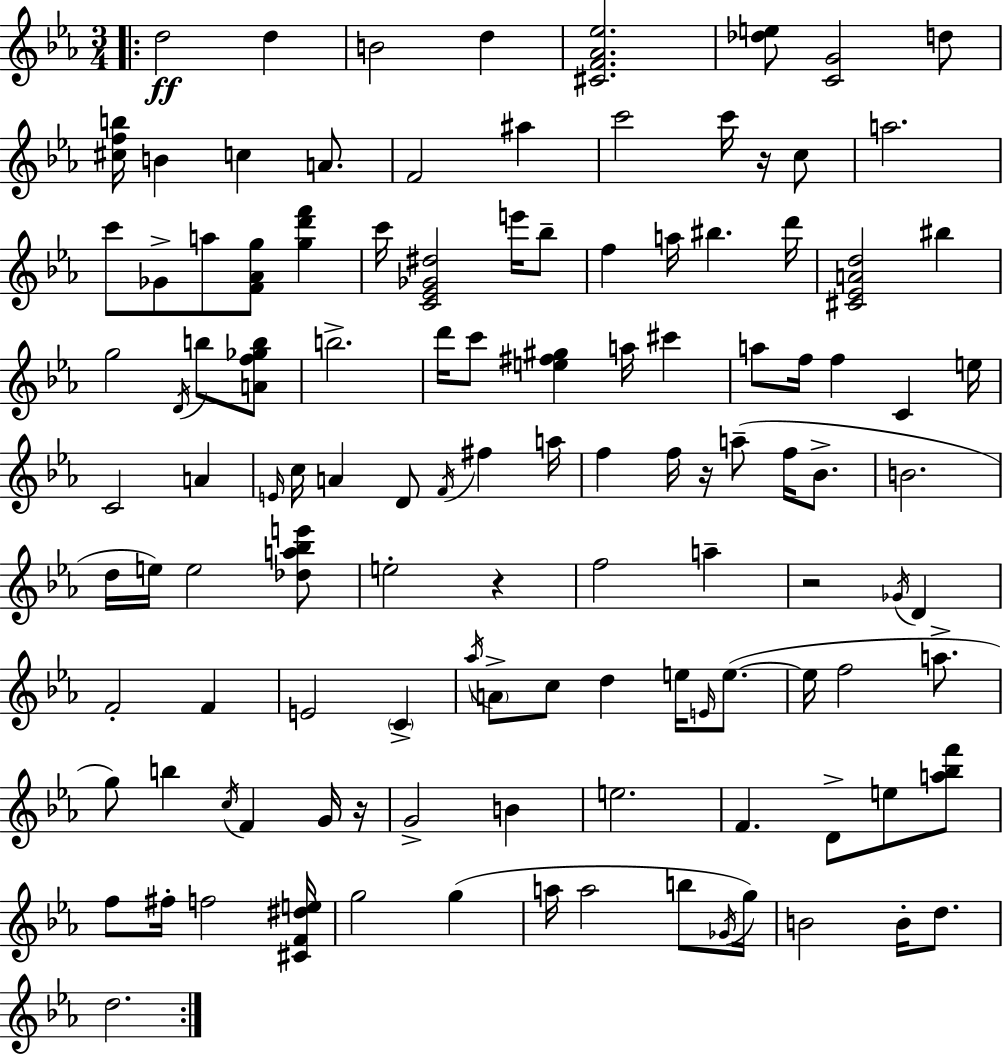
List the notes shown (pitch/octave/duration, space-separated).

D5/h D5/q B4/h D5/q [C#4,F4,Ab4,Eb5]/h. [Db5,E5]/e [C4,G4]/h D5/e [C#5,F5,B5]/s B4/q C5/q A4/e. F4/h A#5/q C6/h C6/s R/s C5/e A5/h. C6/e Gb4/e A5/e [F4,Ab4,G5]/e [G5,D6,F6]/q C6/s [C4,Eb4,Gb4,D#5]/h E6/s Bb5/e F5/q A5/s B#5/q. D6/s [C#4,Eb4,A4,D5]/h B#5/q G5/h {D4/s} B5/e [A4,F5,Gb5,B5]/e B5/h. D6/s C6/e [E5,F#5,G#5]/q A5/s C#6/q A5/e F5/s F5/q C4/q E5/s C4/h A4/q {E4/s} C5/s A4/q D4/e {F4/s} F#5/q A5/s F5/q F5/s R/s A5/e F5/s Bb4/e. B4/h. D5/s E5/s E5/h [Db5,A5,Bb5,E6]/e E5/h R/q F5/h A5/q R/h {Gb4/s} D4/q F4/h F4/q E4/h C4/q {Ab5/s} A4/e C5/e D5/q E5/s {E4/s} E5/e. E5/s F5/h A5/e. G5/e B5/q {C5/s} F4/q G4/s R/s G4/h B4/q E5/h. F4/q. D4/e E5/e [A5,Bb5,F6]/e F5/e F#5/s F5/h [C#4,F4,D#5,E5]/s G5/h G5/q A5/s A5/h B5/e {Gb4/s} G5/s B4/h B4/s D5/e. D5/h.